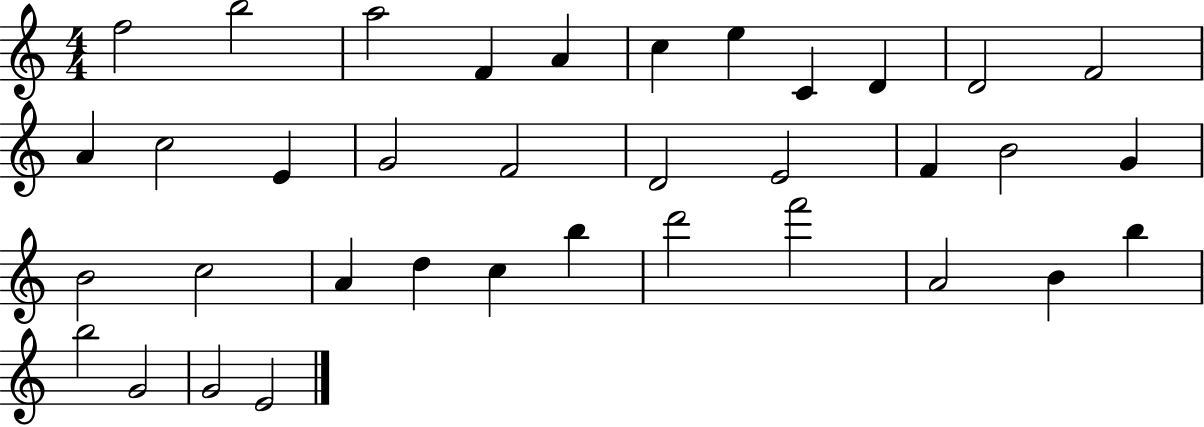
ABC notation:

X:1
T:
M:4/4
L:1/8
K:C
f4 b4 | a4 F2 A2 | c2 e2 C2 D2 | D4 F4 |
A2 c4 E2 | G4 F4 | D4 E4 | F2 B4 G2 |
B4 c4 | A2 d2 c2 b2 | d'4 f'4 | A4 B2 b2 |
b4 G4 | G4 E4 |]